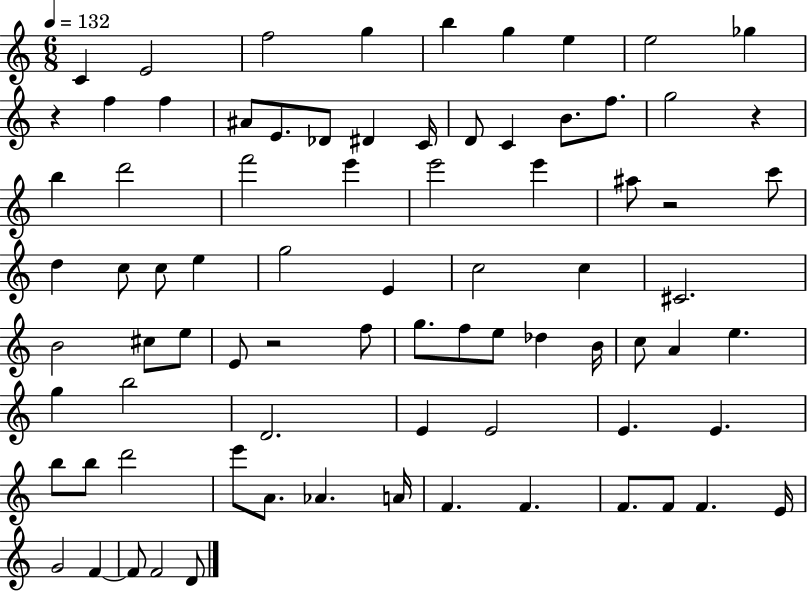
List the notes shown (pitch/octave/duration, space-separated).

C4/q E4/h F5/h G5/q B5/q G5/q E5/q E5/h Gb5/q R/q F5/q F5/q A#4/e E4/e. Db4/e D#4/q C4/s D4/e C4/q B4/e. F5/e. G5/h R/q B5/q D6/h F6/h E6/q E6/h E6/q A#5/e R/h C6/e D5/q C5/e C5/e E5/q G5/h E4/q C5/h C5/q C#4/h. B4/h C#5/e E5/e E4/e R/h F5/e G5/e. F5/e E5/e Db5/q B4/s C5/e A4/q E5/q. G5/q B5/h D4/h. E4/q E4/h E4/q. E4/q. B5/e B5/e D6/h E6/e A4/e. Ab4/q. A4/s F4/q. F4/q. F4/e. F4/e F4/q. E4/s G4/h F4/q F4/e F4/h D4/e